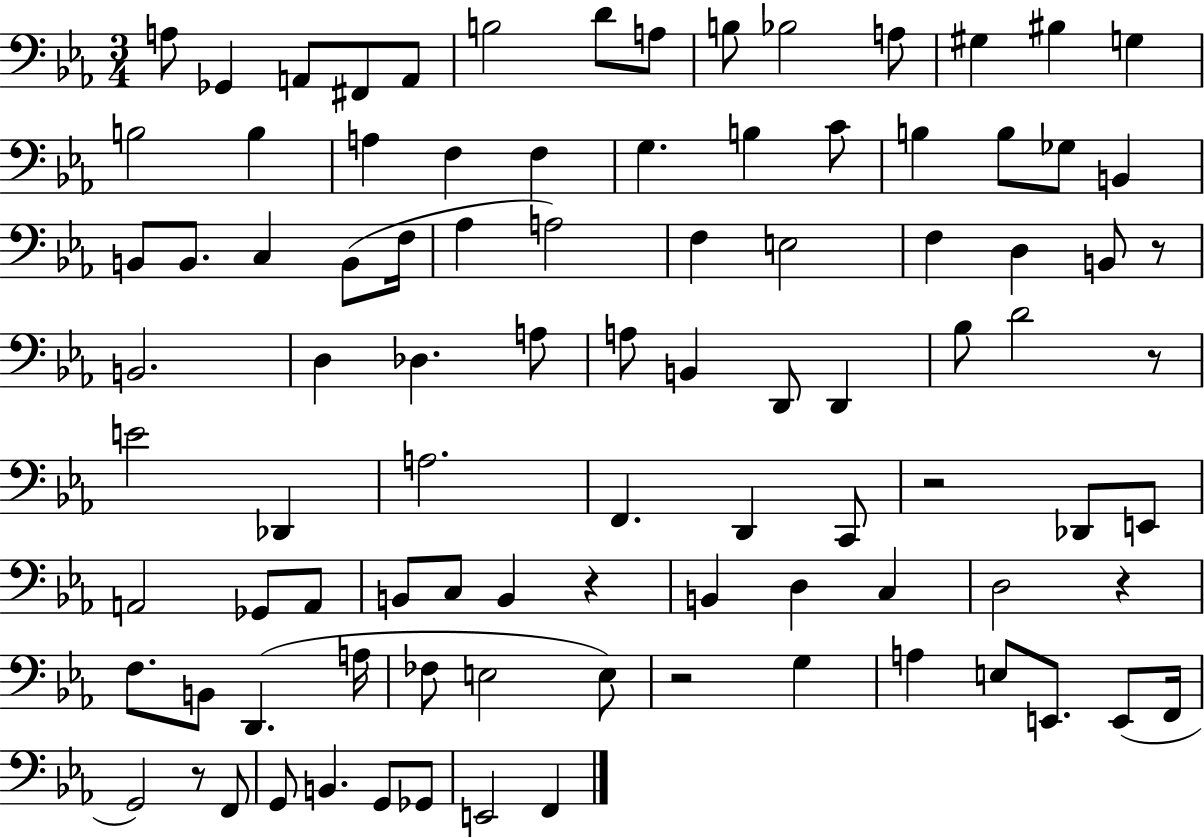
A3/e Gb2/q A2/e F#2/e A2/e B3/h D4/e A3/e B3/e Bb3/h A3/e G#3/q B#3/q G3/q B3/h B3/q A3/q F3/q F3/q G3/q. B3/q C4/e B3/q B3/e Gb3/e B2/q B2/e B2/e. C3/q B2/e F3/s Ab3/q A3/h F3/q E3/h F3/q D3/q B2/e R/e B2/h. D3/q Db3/q. A3/e A3/e B2/q D2/e D2/q Bb3/e D4/h R/e E4/h Db2/q A3/h. F2/q. D2/q C2/e R/h Db2/e E2/e A2/h Gb2/e A2/e B2/e C3/e B2/q R/q B2/q D3/q C3/q D3/h R/q F3/e. B2/e D2/q. A3/s Fb3/e E3/h E3/e R/h G3/q A3/q E3/e E2/e. E2/e F2/s G2/h R/e F2/e G2/e B2/q. G2/e Gb2/e E2/h F2/q